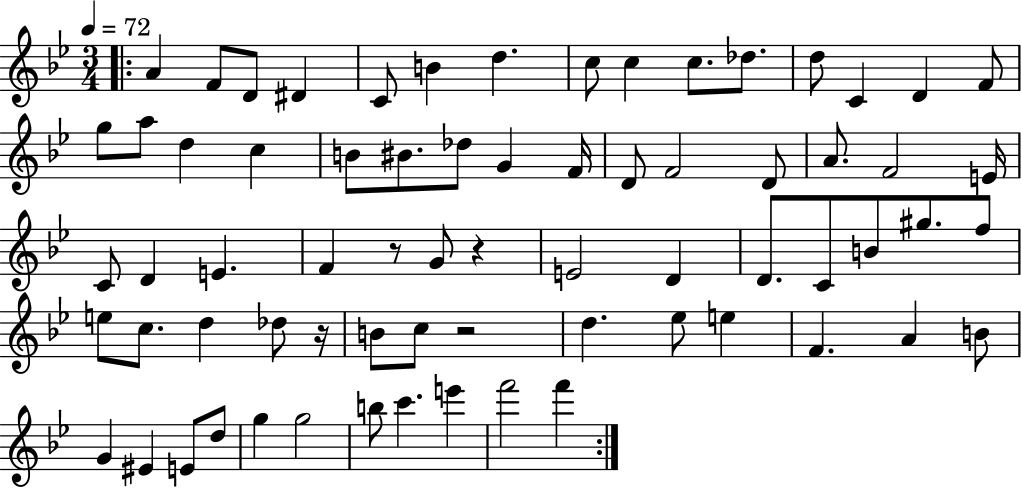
A4/q F4/e D4/e D#4/q C4/e B4/q D5/q. C5/e C5/q C5/e. Db5/e. D5/e C4/q D4/q F4/e G5/e A5/e D5/q C5/q B4/e B#4/e. Db5/e G4/q F4/s D4/e F4/h D4/e A4/e. F4/h E4/s C4/e D4/q E4/q. F4/q R/e G4/e R/q E4/h D4/q D4/e. C4/e B4/e G#5/e. F5/e E5/e C5/e. D5/q Db5/e R/s B4/e C5/e R/h D5/q. Eb5/e E5/q F4/q. A4/q B4/e G4/q E#4/q E4/e D5/e G5/q G5/h B5/e C6/q. E6/q F6/h F6/q